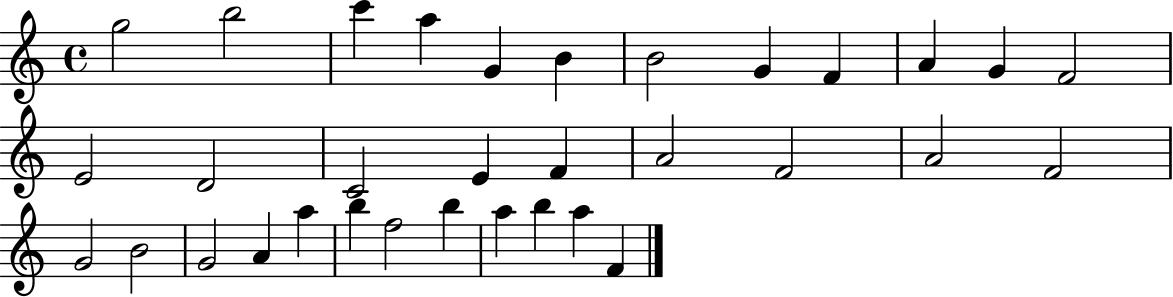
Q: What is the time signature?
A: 4/4